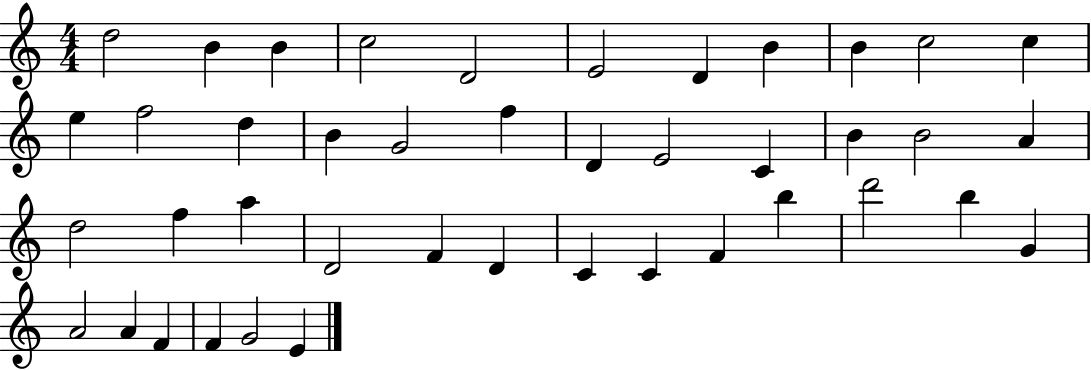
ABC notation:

X:1
T:
M:4/4
L:1/8
K:C
d4 B2 B2 | c4 D4 | E4 D2 B2 | B2 c4 c2 |
e2 f4 d2 | B2 G4 f2 | D2 E4 C2 | B2 B4 A2 |
d4 f2 a2 | D4 F2 D2 | C2 C2 F2 b2 | d'4 b2 G2 |
A4 A2 F2 | F2 G4 E2 |]